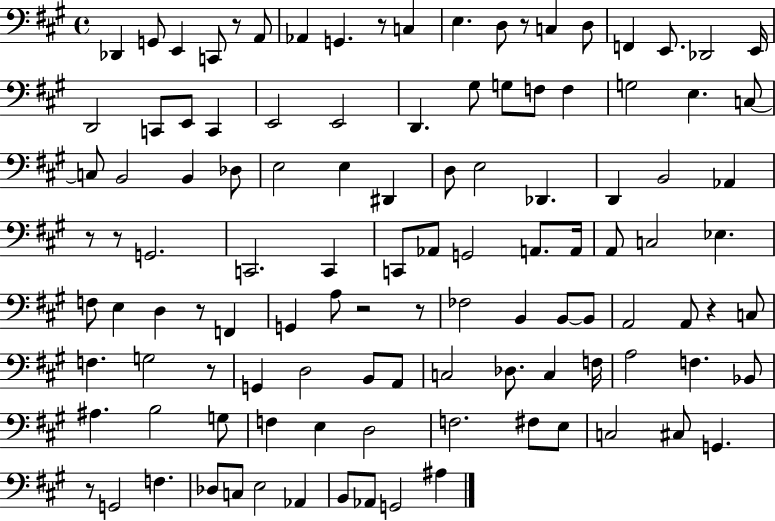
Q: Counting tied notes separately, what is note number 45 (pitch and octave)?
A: C2